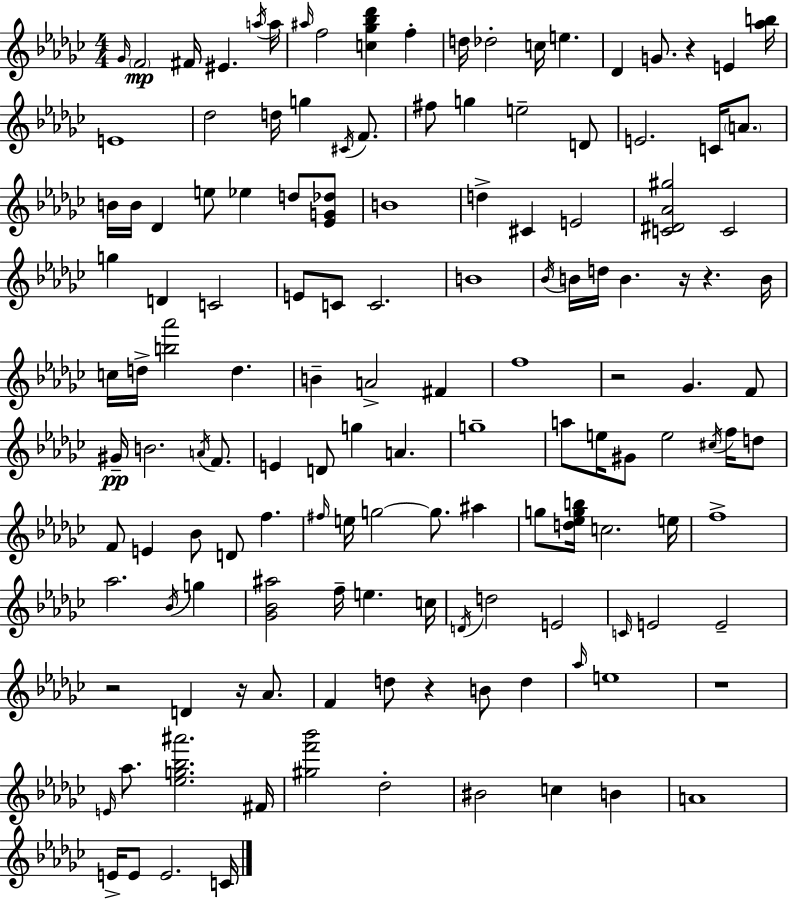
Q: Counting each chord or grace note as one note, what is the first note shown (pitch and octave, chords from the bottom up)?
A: Gb4